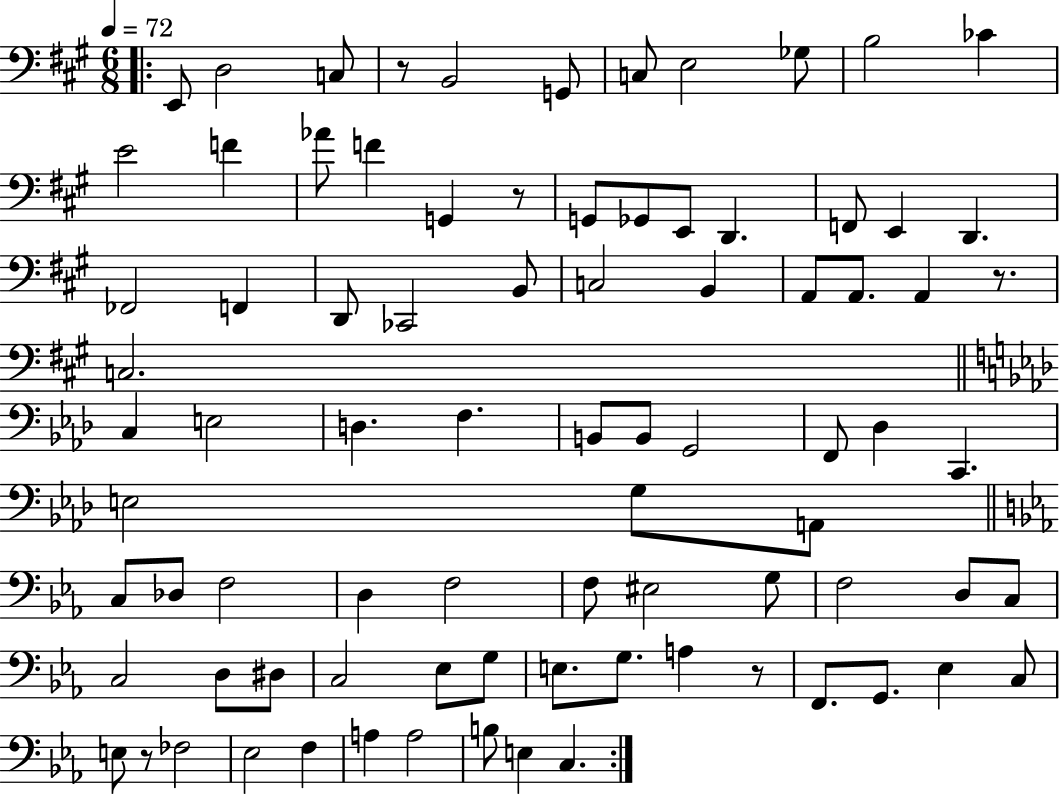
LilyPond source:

{
  \clef bass
  \numericTimeSignature
  \time 6/8
  \key a \major
  \tempo 4 = 72
  \repeat volta 2 { \bar ".|:" e,8 d2 c8 | r8 b,2 g,8 | c8 e2 ges8 | b2 ces'4 | \break e'2 f'4 | aes'8 f'4 g,4 r8 | g,8 ges,8 e,8 d,4. | f,8 e,4 d,4. | \break fes,2 f,4 | d,8 ces,2 b,8 | c2 b,4 | a,8 a,8. a,4 r8. | \break c2. | \bar "||" \break \key aes \major c4 e2 | d4. f4. | b,8 b,8 g,2 | f,8 des4 c,4. | \break e2 g8 a,8 | \bar "||" \break \key ees \major c8 des8 f2 | d4 f2 | f8 eis2 g8 | f2 d8 c8 | \break c2 d8 dis8 | c2 ees8 g8 | e8. g8. a4 r8 | f,8. g,8. ees4 c8 | \break e8 r8 fes2 | ees2 f4 | a4 a2 | b8 e4 c4. | \break }
}